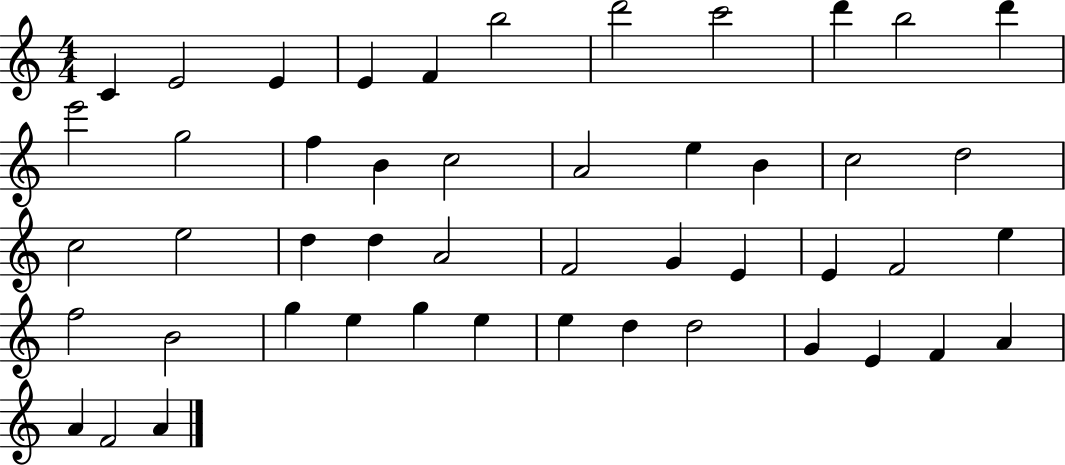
C4/q E4/h E4/q E4/q F4/q B5/h D6/h C6/h D6/q B5/h D6/q E6/h G5/h F5/q B4/q C5/h A4/h E5/q B4/q C5/h D5/h C5/h E5/h D5/q D5/q A4/h F4/h G4/q E4/q E4/q F4/h E5/q F5/h B4/h G5/q E5/q G5/q E5/q E5/q D5/q D5/h G4/q E4/q F4/q A4/q A4/q F4/h A4/q